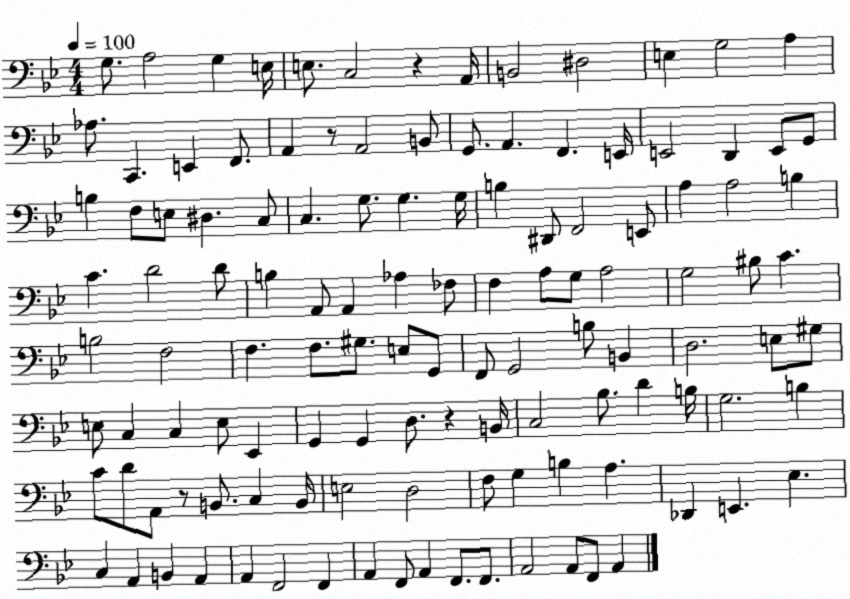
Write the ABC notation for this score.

X:1
T:
M:4/4
L:1/8
Q:1/4=100
K:Bb clef=bass
G,3/2 A,4 G,2 =E,/2 | =E,3/2 C,4 z2 A,,/2 | =B,,4 ^D,4 | =E,2 G,4 A,2 |
_A,3/2 C,,3 =E,,2 F,,3/2 | A,,2 z A,,4 =B,, | G,,3/2 A,,3 F,,3 =E,,/2 | =E,,4 D,,2 =E,, G,, |
=B,2 F, =E, ^D,3 C, | C,3 G,3/2 G,3 G,/2 | =B,2 ^D,, F,,4 =E,, | A,2 A,4 =B,2 |
C3 D4 D | =B,2 A,, A,,2 _A,2 _F, | F,2 A, G, A,4 | G,4 ^B, C3 |
=B,4 F,4 | F,3 F,3/2 ^G,3/2 =E, =G,, | F,, G,,4 =B, =B,,2 | D,6 =E, ^G, |
=E, C,2 C,2 =E, _E,,2 | G,,2 G,,2 D,3/2 z2 =B,,/2 | C,4 B,3/2 D2 =B,/2 | G,6 =B,2 |
C D A,, z =B,,3/2 C,2 =B,,/2 | =E,4 D,4 | F, G,2 =B,2 A,3 | _D,,2 =E,,3 _E,3 |
C,2 A,,2 =B,,2 A,,2 | A,,2 F,,4 F,,2 | A,,2 F,, A,,2 F,,3/2 F,,3/2 | A,,4 A,, F,, A,,2 |]